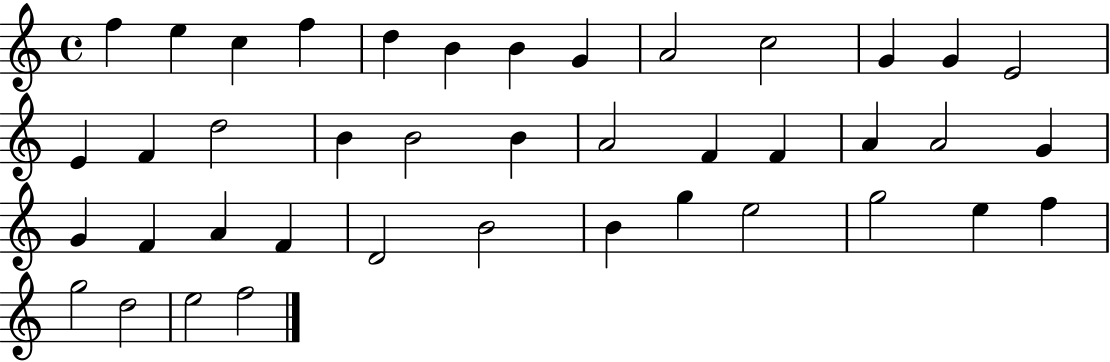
X:1
T:
M:C
L:1/8
K:C
f2 e2 c2 f2 | d2 B2 B2 G2 | A4 c4 | G2 G2 E4 |
E2 F2 d4 | B2 B4 B2 | A4 F2 F2 | A2 A4 G2 |
G2 F2 A2 F2 | D4 B4 | B2 g2 e4 | g4 e2 f2 |
g4 d4 | e4 f4 |]